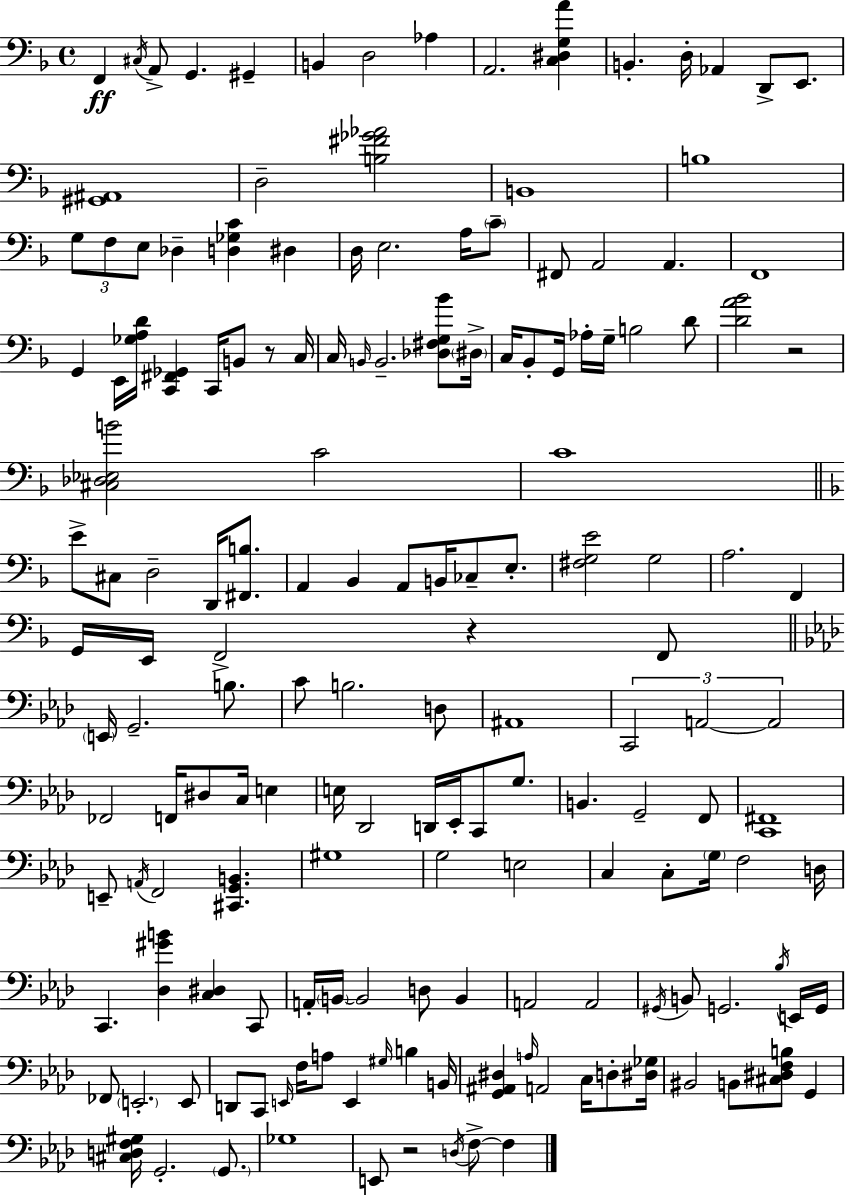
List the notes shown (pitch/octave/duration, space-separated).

F2/q {C#3/s} A2/e G2/q. G#2/q B2/q D3/h Ab3/q A2/h. [C3,D#3,G3,A4]/q B2/q. D3/s Ab2/q D2/e E2/e. [G#2,A#2]/w D3/h [B3,F#4,Gb4,Ab4]/h B2/w B3/w 3(G3/e F3/e E3/e) Db3/q [D3,Gb3,C4]/q D#3/q D3/s E3/h. A3/s C4/e F#2/e A2/h A2/q. F2/w G2/q E2/s [Gb3,A3,D4]/s [C2,F#2,Gb2]/q C2/s B2/e R/e C3/s C3/s {B2/s} B2/h. [Db3,F#3,G3,Bb4]/e D#3/s C3/s Bb2/e G2/s Ab3/s G3/s B3/h D4/e [D4,A4,Bb4]/h R/h [C#3,Db3,Eb3,B4]/h C4/h C4/w E4/e C#3/e D3/h D2/s [F#2,B3]/e. A2/q Bb2/q A2/e B2/s Cb3/e E3/e. [F#3,G3,E4]/h G3/h A3/h. F2/q G2/s E2/s F2/h R/q F2/e E2/s G2/h. B3/e. C4/e B3/h. D3/e A#2/w 3(C2/h A2/h A2/h) Fb2/h F2/s D#3/e C3/s E3/q E3/s Db2/h D2/s Eb2/s C2/e G3/e. B2/q. G2/h F2/e [C2,F#2]/w E2/e {A2/s} F2/h [C#2,G2,B2]/q. G#3/w G3/h E3/h C3/q C3/e G3/s F3/h D3/s C2/q. [Db3,G#4,B4]/q [C3,D#3]/q C2/e A2/s B2/s B2/h D3/e B2/q A2/h A2/h {G#2/s} B2/e G2/h. {Bb3/s} E2/s G2/s Fb2/e E2/h. E2/e D2/e C2/e {E2/s} F3/s A3/e E2/q {G#3/s} B3/q B2/s [G2,A#2,D#3]/q {A3/s} A2/h C3/s D3/e [D#3,Gb3]/s B#2/h B2/e [C#3,D#3,F3,B3]/e G2/q [C#3,D3,F3,G#3]/s G2/h. G2/e. Gb3/w E2/e R/h {D3/s} F3/e F3/q